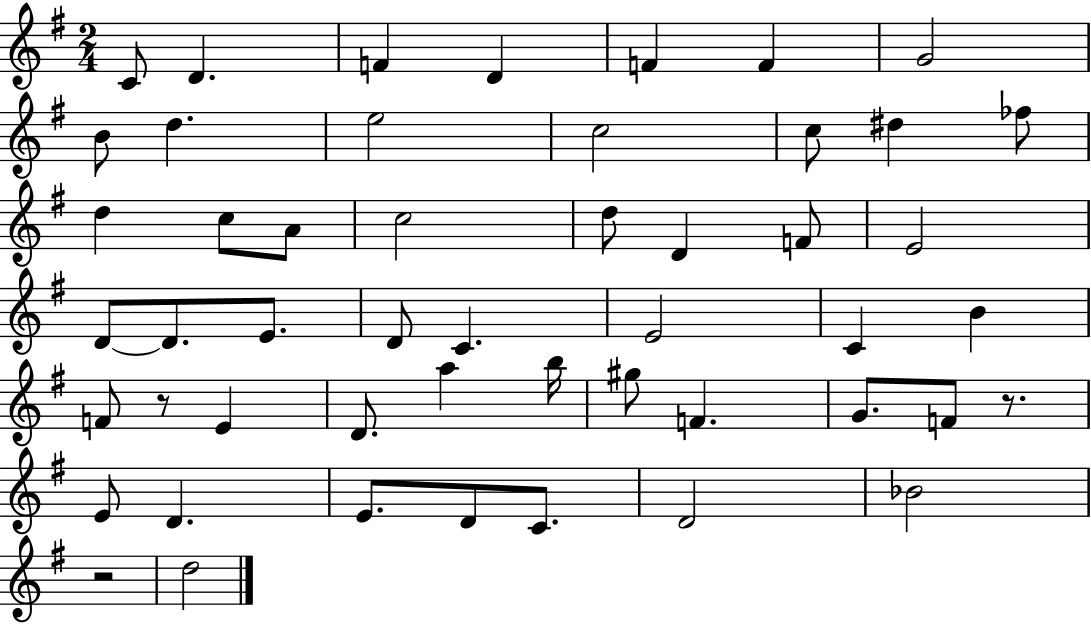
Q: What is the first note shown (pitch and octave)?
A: C4